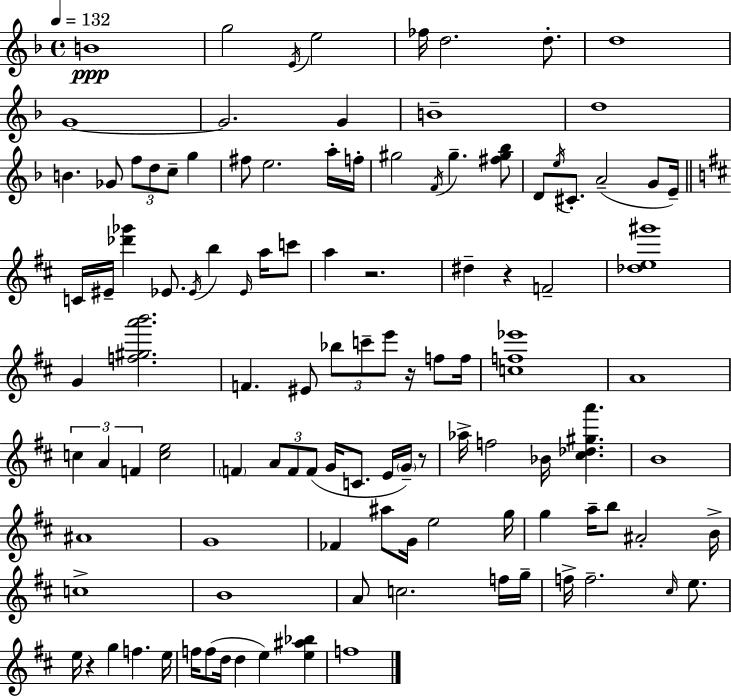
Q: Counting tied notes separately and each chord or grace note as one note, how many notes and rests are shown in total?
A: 112